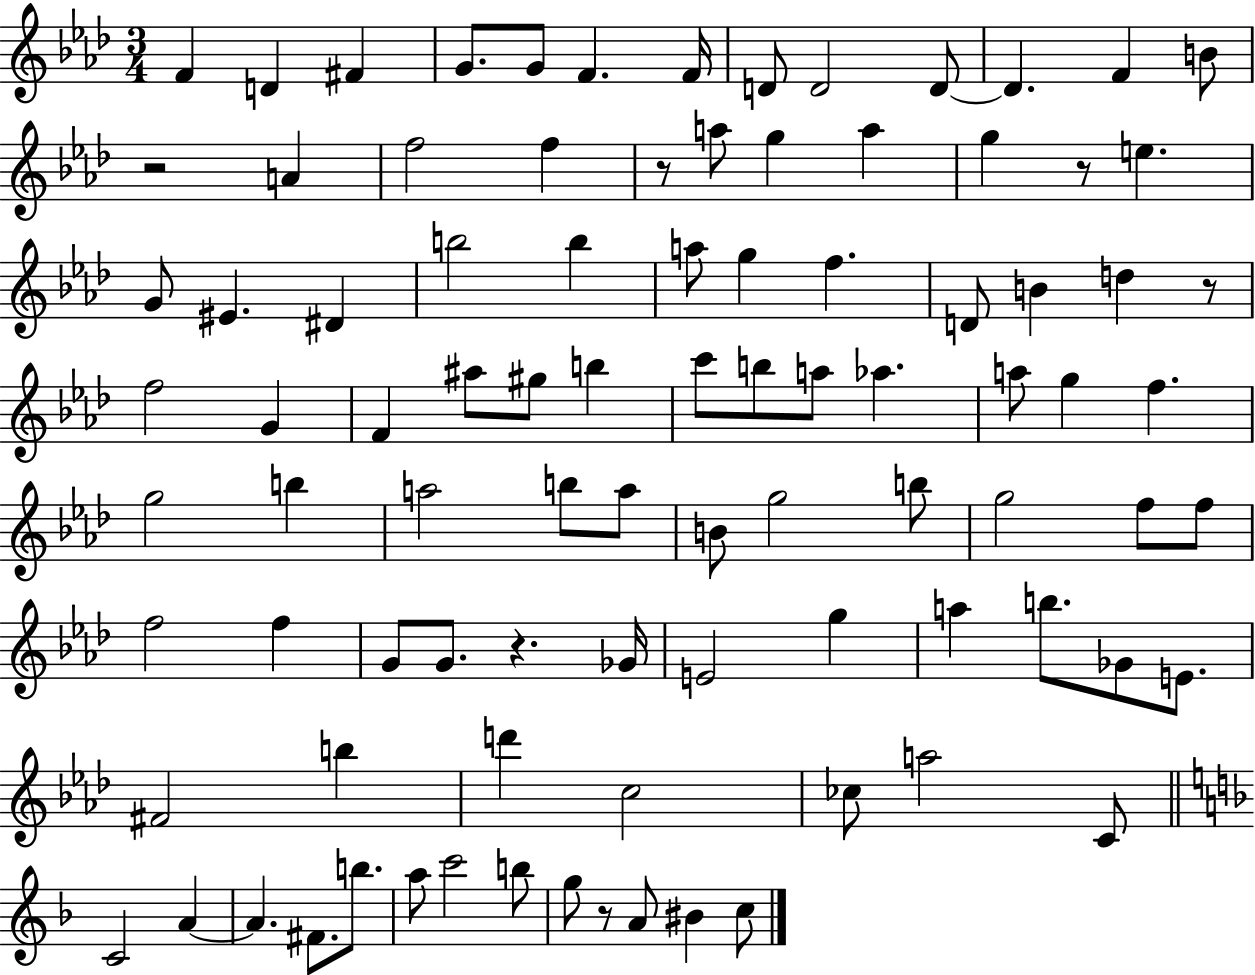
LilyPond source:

{
  \clef treble
  \numericTimeSignature
  \time 3/4
  \key aes \major
  f'4 d'4 fis'4 | g'8. g'8 f'4. f'16 | d'8 d'2 d'8~ | d'4. f'4 b'8 | \break r2 a'4 | f''2 f''4 | r8 a''8 g''4 a''4 | g''4 r8 e''4. | \break g'8 eis'4. dis'4 | b''2 b''4 | a''8 g''4 f''4. | d'8 b'4 d''4 r8 | \break f''2 g'4 | f'4 ais''8 gis''8 b''4 | c'''8 b''8 a''8 aes''4. | a''8 g''4 f''4. | \break g''2 b''4 | a''2 b''8 a''8 | b'8 g''2 b''8 | g''2 f''8 f''8 | \break f''2 f''4 | g'8 g'8. r4. ges'16 | e'2 g''4 | a''4 b''8. ges'8 e'8. | \break fis'2 b''4 | d'''4 c''2 | ces''8 a''2 c'8 | \bar "||" \break \key f \major c'2 a'4~ | a'4. fis'8. b''8. | a''8 c'''2 b''8 | g''8 r8 a'8 bis'4 c''8 | \break \bar "|."
}